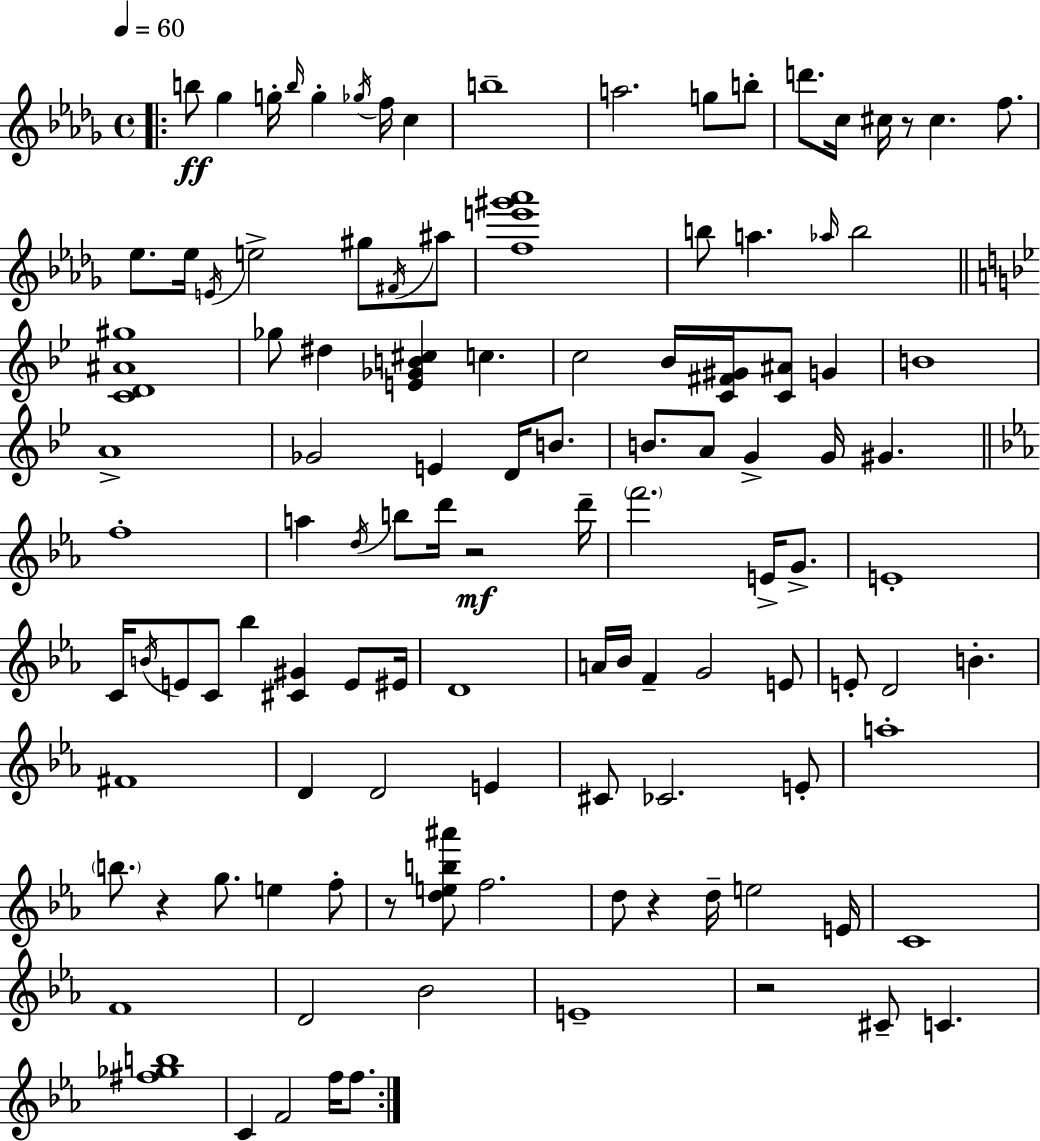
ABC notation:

X:1
T:
M:C
L:1/8
Q:1/4=60
K:Bbm
|: !ff!=b g2 .=g/2 {=b/2} .=g2 {/_g/2} f/2 c2 | !tenuto!=b8 | =a6 =g .=b | =d'3/2 c/2 ^c/2 z ^c3 f3/2 |
e3/2 e/2 {/=E/2} !accent!=e4 ^g {/^F/2} ^a | [f=e'^g'a']8 | =b =a3 {_a/2} =b4 ||
K:Gm
[CD^A^g]8 | _g ^d2 [=E_G=B^c]2 =c3 | c4 B/2 [C^F^G]/2 [C^A] =G2 | =B8 |
!accent!A8 | _G4 =E2 D/2 =B3/2 | =B3/2 A !accent!G2 G/2 ^G3 ||
K:Eb
.f8 | =a2 {/d/2} =b d'/2 !mf!z4 !tenuto!d'/2 | f'6 !accent!=E/2 !accent!G3/2 | .=E8 |
C/2 {/=B/2} =E C _b2 [^C^G]2 =E ^E/2 | D8 | =A/2 B/2 !tenuto!F2 G4 =E | .=E D4 .=B3 |
^F8 | D2 D4 =E2 | ^C _C6 .=E | .=a8 |
=b3/2 z2 g3/2 =e2 .f | z [d=e=b^a'] f6 | d z2 !tenuto!d/2 =e4 =E/2 | C8 |
F8 | D4 B4 | !tenuto!=E8 | z4 !tenuto!^C =C3 |
[^f_g=b]8 | C2 F4 f/2 f3/2 :|